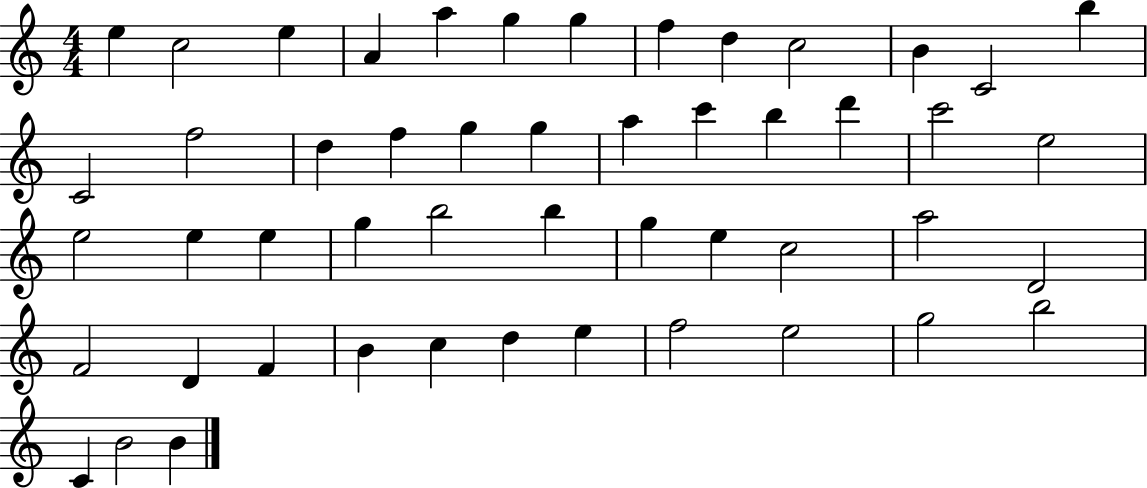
E5/q C5/h E5/q A4/q A5/q G5/q G5/q F5/q D5/q C5/h B4/q C4/h B5/q C4/h F5/h D5/q F5/q G5/q G5/q A5/q C6/q B5/q D6/q C6/h E5/h E5/h E5/q E5/q G5/q B5/h B5/q G5/q E5/q C5/h A5/h D4/h F4/h D4/q F4/q B4/q C5/q D5/q E5/q F5/h E5/h G5/h B5/h C4/q B4/h B4/q